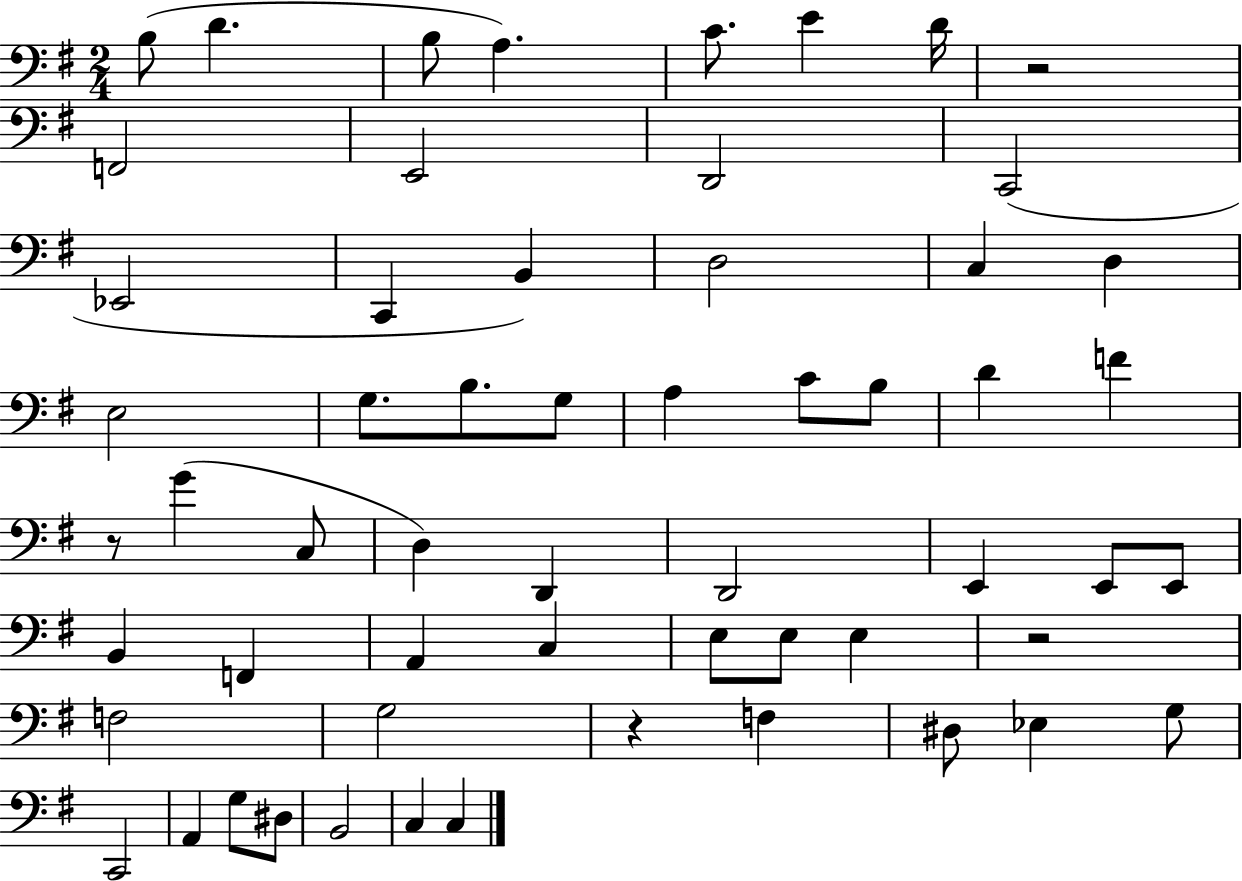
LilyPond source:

{
  \clef bass
  \numericTimeSignature
  \time 2/4
  \key g \major
  b8( d'4. | b8 a4.) | c'8. e'4 d'16 | r2 | \break f,2 | e,2 | d,2 | c,2( | \break ees,2 | c,4 b,4) | d2 | c4 d4 | \break e2 | g8. b8. g8 | a4 c'8 b8 | d'4 f'4 | \break r8 g'4( c8 | d4) d,4 | d,2 | e,4 e,8 e,8 | \break b,4 f,4 | a,4 c4 | e8 e8 e4 | r2 | \break f2 | g2 | r4 f4 | dis8 ees4 g8 | \break c,2 | a,4 g8 dis8 | b,2 | c4 c4 | \break \bar "|."
}